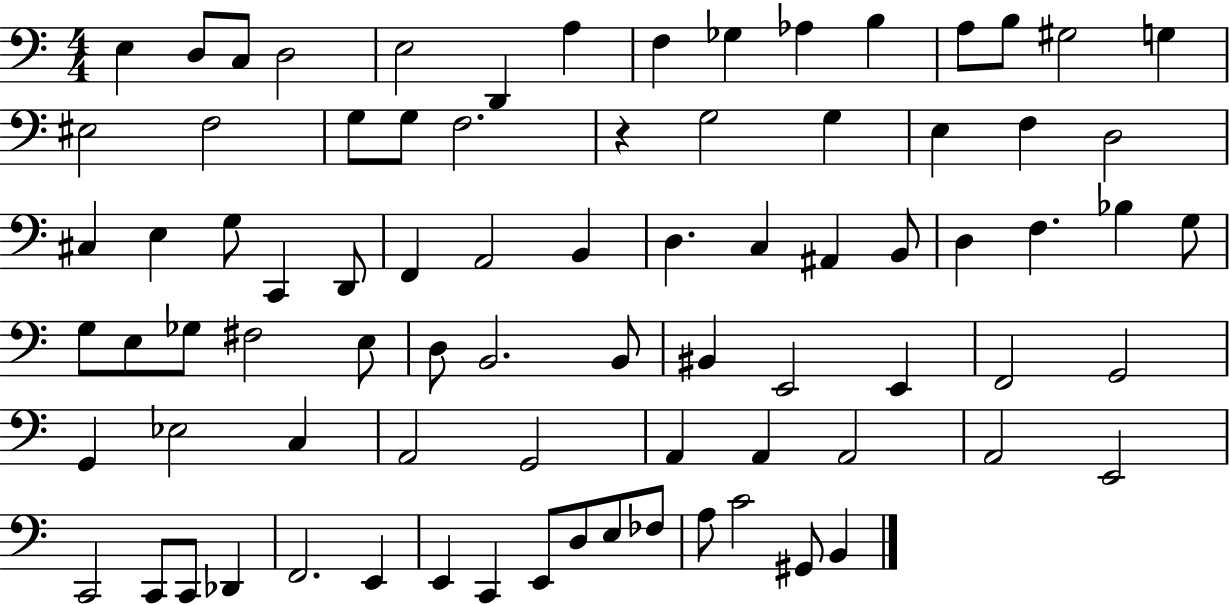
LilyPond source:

{
  \clef bass
  \numericTimeSignature
  \time 4/4
  \key c \major
  e4 d8 c8 d2 | e2 d,4 a4 | f4 ges4 aes4 b4 | a8 b8 gis2 g4 | \break eis2 f2 | g8 g8 f2. | r4 g2 g4 | e4 f4 d2 | \break cis4 e4 g8 c,4 d,8 | f,4 a,2 b,4 | d4. c4 ais,4 b,8 | d4 f4. bes4 g8 | \break g8 e8 ges8 fis2 e8 | d8 b,2. b,8 | bis,4 e,2 e,4 | f,2 g,2 | \break g,4 ees2 c4 | a,2 g,2 | a,4 a,4 a,2 | a,2 e,2 | \break c,2 c,8 c,8 des,4 | f,2. e,4 | e,4 c,4 e,8 d8 e8 fes8 | a8 c'2 gis,8 b,4 | \break \bar "|."
}